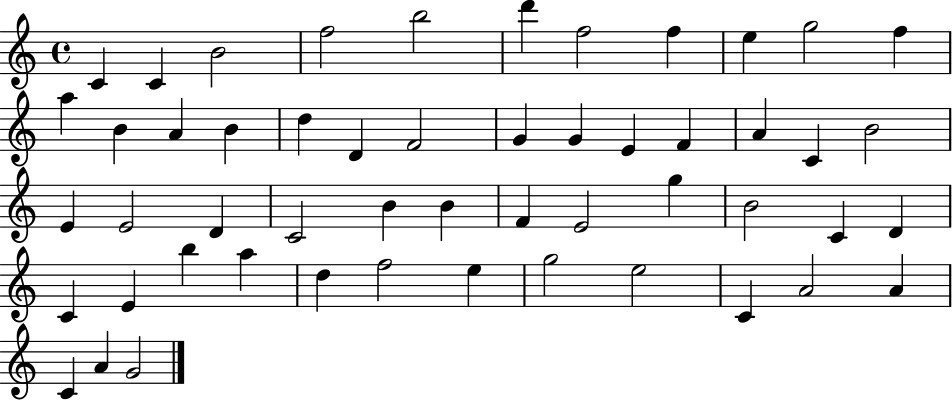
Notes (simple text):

C4/q C4/q B4/h F5/h B5/h D6/q F5/h F5/q E5/q G5/h F5/q A5/q B4/q A4/q B4/q D5/q D4/q F4/h G4/q G4/q E4/q F4/q A4/q C4/q B4/h E4/q E4/h D4/q C4/h B4/q B4/q F4/q E4/h G5/q B4/h C4/q D4/q C4/q E4/q B5/q A5/q D5/q F5/h E5/q G5/h E5/h C4/q A4/h A4/q C4/q A4/q G4/h